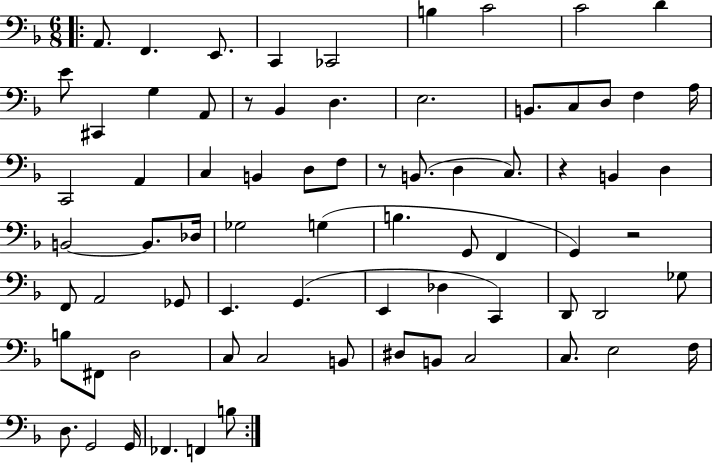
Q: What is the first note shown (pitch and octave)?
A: A2